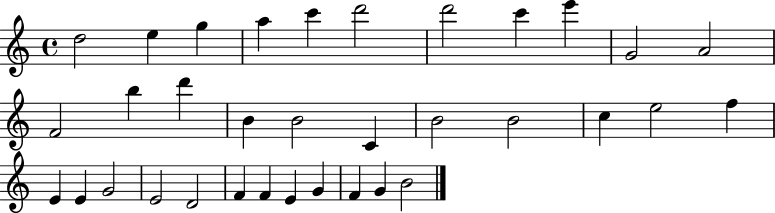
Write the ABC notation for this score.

X:1
T:
M:C
L:1/8
K:C
d4 e2 g2 | a2 c'2 d'4 | d'4 c'2 e'2 | G4 A4 |
F4 b2 d'2 | B2 B4 C2 | B4 B4 | c2 e4 f2 |
E2 E2 G4 | E4 D4 | F2 F2 E2 G2 | F2 G2 B4 |]